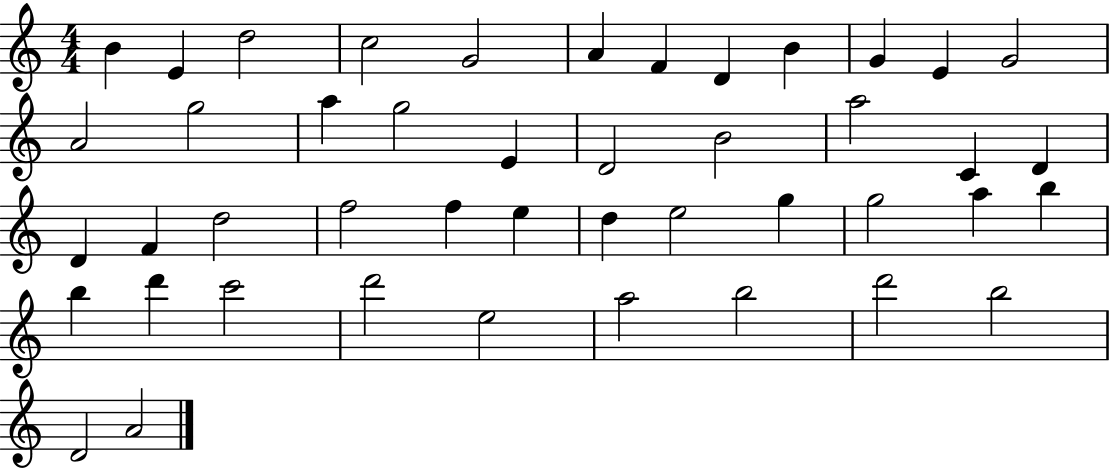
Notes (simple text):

B4/q E4/q D5/h C5/h G4/h A4/q F4/q D4/q B4/q G4/q E4/q G4/h A4/h G5/h A5/q G5/h E4/q D4/h B4/h A5/h C4/q D4/q D4/q F4/q D5/h F5/h F5/q E5/q D5/q E5/h G5/q G5/h A5/q B5/q B5/q D6/q C6/h D6/h E5/h A5/h B5/h D6/h B5/h D4/h A4/h